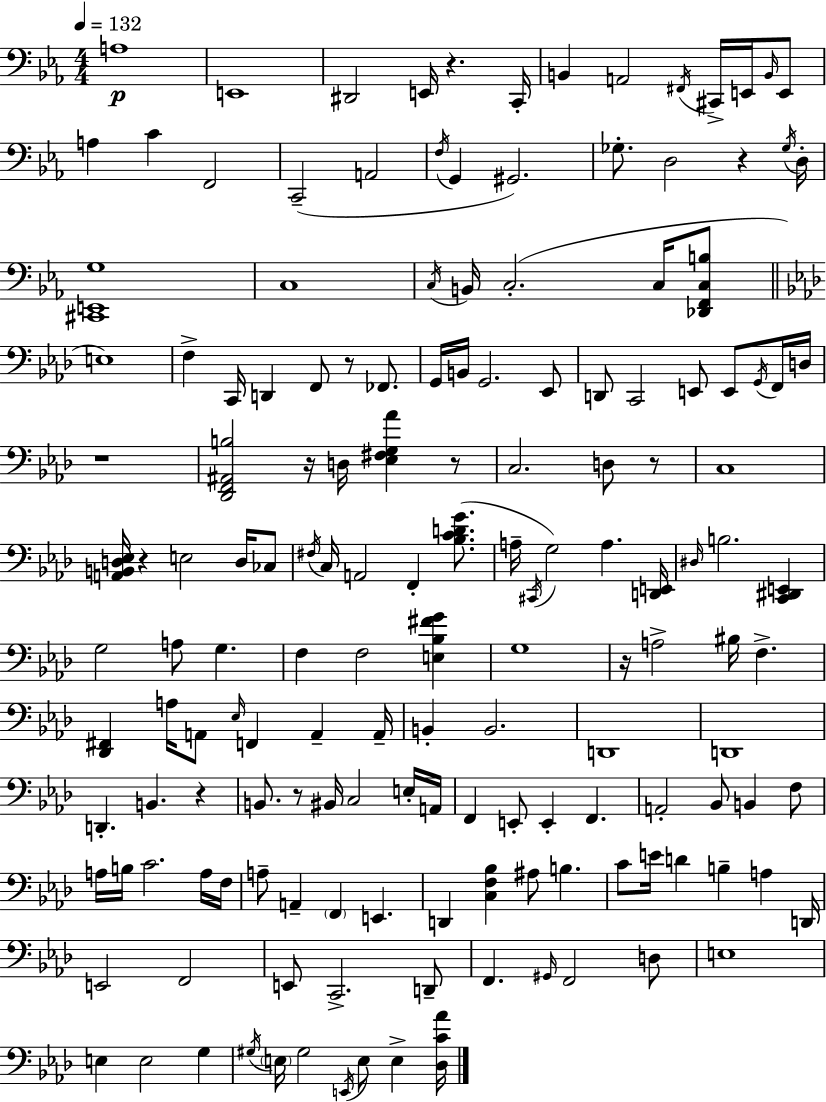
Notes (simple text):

A3/w E2/w D#2/h E2/s R/q. C2/s B2/q A2/h {F#2/s} C#2/s E2/s {B2/s} E2/e A3/q C4/q F2/h C2/h A2/h {F3/s} G2/q G#2/h. Gb3/e. D3/h R/q {Gb3/s} D3/s [C#2,E2,G3]/w C3/w {C3/s} B2/s C3/h. C3/s [Db2,F2,C3,B3]/e E3/w F3/q C2/s D2/q F2/e R/e Fb2/e. G2/s B2/s G2/h. Eb2/e D2/e C2/h E2/e E2/e {G2/s} F2/s D3/s R/w [Db2,F2,A#2,B3]/h R/s D3/s [Eb3,F#3,G3,Ab4]/q R/e C3/h. D3/e R/e C3/w [A2,B2,D3,Eb3]/s R/q E3/h D3/s Cb3/e {F#3/s} C3/s A2/h F2/q [Bb3,C4,D4,G4]/e. A3/s {C#2/s} G3/h A3/q. [D2,E2]/s {D#3/s} B3/h. [C2,D#2,E2]/q G3/h A3/e G3/q. F3/q F3/h [E3,Bb3,F#4,G4]/q G3/w R/s A3/h B#3/s F3/q. [Db2,F#2]/q A3/s A2/e {Eb3/s} F2/q A2/q A2/s B2/q B2/h. D2/w D2/w D2/q. B2/q. R/q B2/e. R/e B#2/s C3/h E3/s A2/s F2/q E2/e E2/q F2/q. A2/h Bb2/e B2/q F3/e A3/s B3/s C4/h. A3/s F3/s A3/e A2/q F2/q E2/q. D2/q [C3,F3,Bb3]/q A#3/e B3/q. C4/e E4/s D4/q B3/q A3/q D2/s E2/h F2/h E2/e C2/h. D2/e F2/q. {G#2/s} F2/h D3/e E3/w E3/q E3/h G3/q {G#3/s} E3/s G#3/h {E2/s} E3/e E3/q [Db3,C4,Ab4]/s